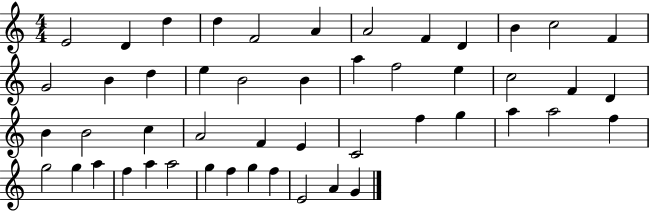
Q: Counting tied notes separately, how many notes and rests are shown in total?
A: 49